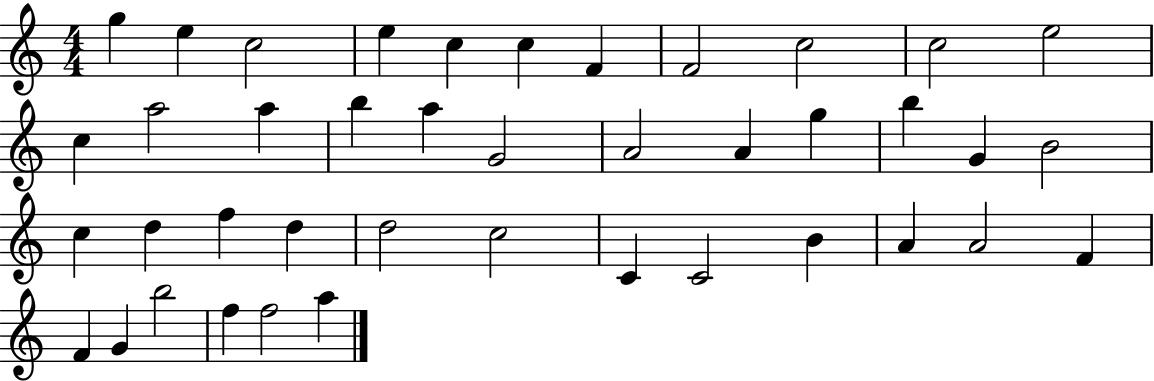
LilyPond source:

{
  \clef treble
  \numericTimeSignature
  \time 4/4
  \key c \major
  g''4 e''4 c''2 | e''4 c''4 c''4 f'4 | f'2 c''2 | c''2 e''2 | \break c''4 a''2 a''4 | b''4 a''4 g'2 | a'2 a'4 g''4 | b''4 g'4 b'2 | \break c''4 d''4 f''4 d''4 | d''2 c''2 | c'4 c'2 b'4 | a'4 a'2 f'4 | \break f'4 g'4 b''2 | f''4 f''2 a''4 | \bar "|."
}